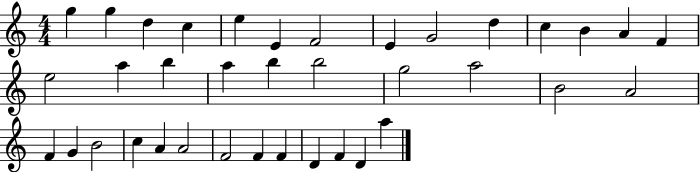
{
  \clef treble
  \numericTimeSignature
  \time 4/4
  \key c \major
  g''4 g''4 d''4 c''4 | e''4 e'4 f'2 | e'4 g'2 d''4 | c''4 b'4 a'4 f'4 | \break e''2 a''4 b''4 | a''4 b''4 b''2 | g''2 a''2 | b'2 a'2 | \break f'4 g'4 b'2 | c''4 a'4 a'2 | f'2 f'4 f'4 | d'4 f'4 d'4 a''4 | \break \bar "|."
}